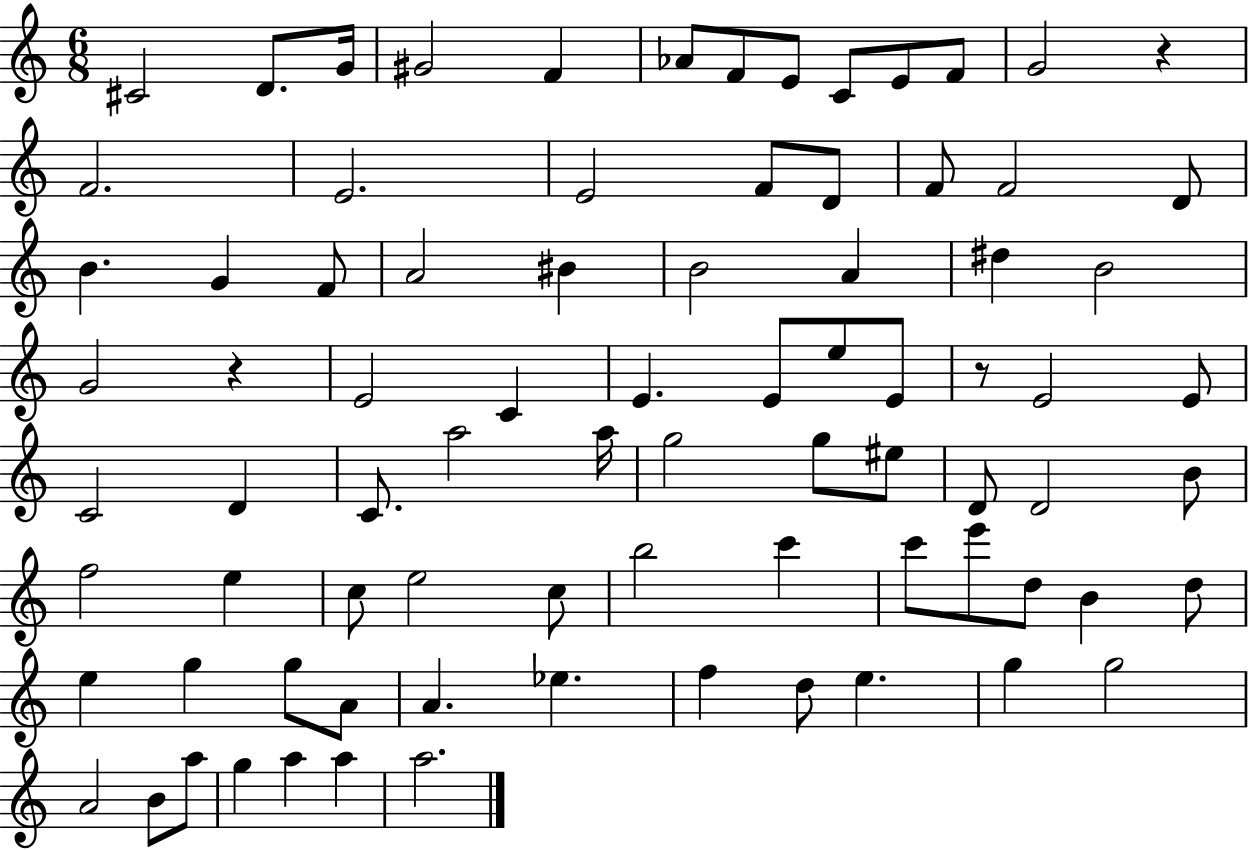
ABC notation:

X:1
T:
M:6/8
L:1/8
K:C
^C4 D3/2 G/2 | ^G4 F2 | _A F E C E F | G4 z2 |
F6 | E6 | E4 F D | F F4 D |
B3 G2 F | A4 ^B2 | B4 A2 | ^d2 B4 |
G4 z2 | E4 C2 | E3 E e E | z E4 E |
C4 D2 | C3/2 a4 a/2 | g4 g ^e | D D4 B |
f4 e2 | c e4 c | b4 c'2 | c' e' d B2 d |
e2 g2 g A | A3 _e3 | f2 d e3 | g2 g4 |
A4 B a | g2 a2 a2 | a6 |]